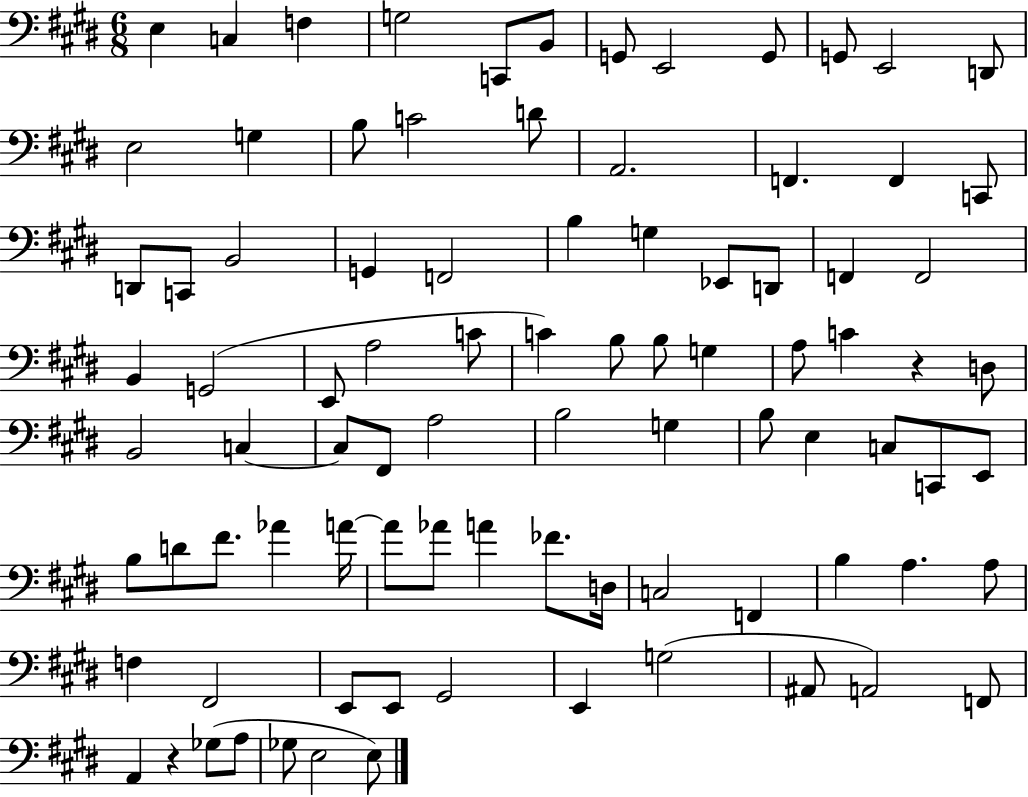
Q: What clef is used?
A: bass